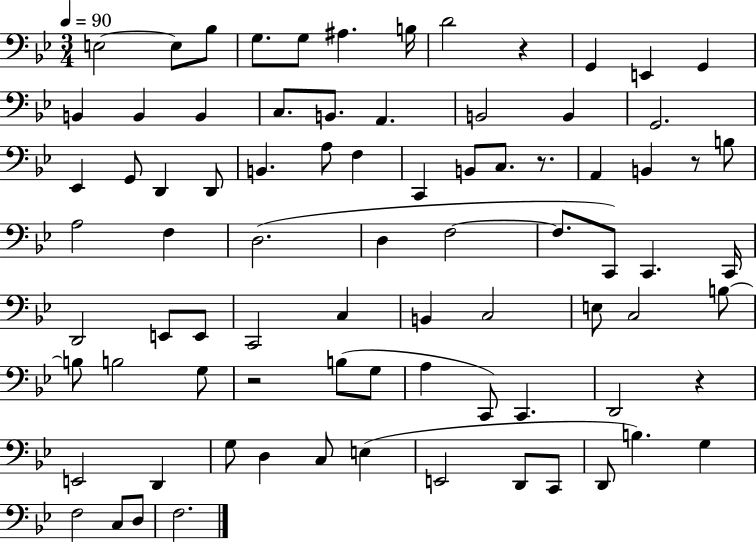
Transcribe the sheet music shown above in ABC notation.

X:1
T:
M:3/4
L:1/8
Q:1/4=90
K:Bb clef=bass
=E,4- =E, B, | G,3/2 G, ^A,3 =B,/2 | D4 z2 | G,,2 =E,,2 G,,2 |
=B,,2 =B,,2 =B,,2 | C,3/2 =B,,3/2 A,,3 | =B,,4 =B,,2 | G,,6 |
E,,2 G,, D,,2 D,, | =B,,3 A, F,2 | C,,2 =B,, C,3/2 z3/2 | A,,2 =B,,2 z =B, |
A,4 F,2 | (D,6 | D,2 F,4- | F,3/2 C,,) C,,3 C,,/2 |
D,,4 =E,, =E,, | C,,4 C,2 | =B,,2 C,4 | =E, C,4 =B,- |
=B, =B,4 G, | z4 (=B, G, | A,2 C,,) C,,3 | D,,4 z2 |
=E,,4 D,,2 | G, D,2 C, (=E,2 | =E,,4 D,, C,, | D,, =B,3) G,2 |
F,4 C, D, | F,6 |]